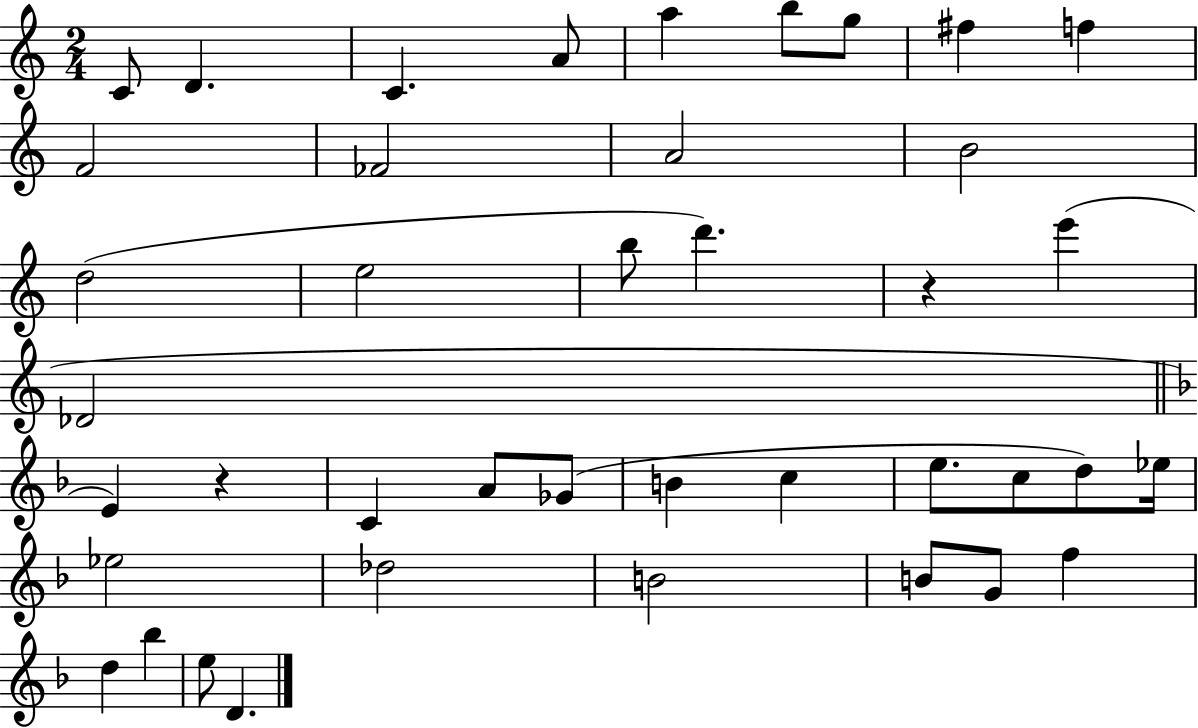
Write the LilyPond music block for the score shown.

{
  \clef treble
  \numericTimeSignature
  \time 2/4
  \key c \major
  c'8 d'4. | c'4. a'8 | a''4 b''8 g''8 | fis''4 f''4 | \break f'2 | fes'2 | a'2 | b'2 | \break d''2( | e''2 | b''8 d'''4.) | r4 e'''4( | \break des'2 | \bar "||" \break \key f \major e'4) r4 | c'4 a'8 ges'8( | b'4 c''4 | e''8. c''8 d''8) ees''16 | \break ees''2 | des''2 | b'2 | b'8 g'8 f''4 | \break d''4 bes''4 | e''8 d'4. | \bar "|."
}